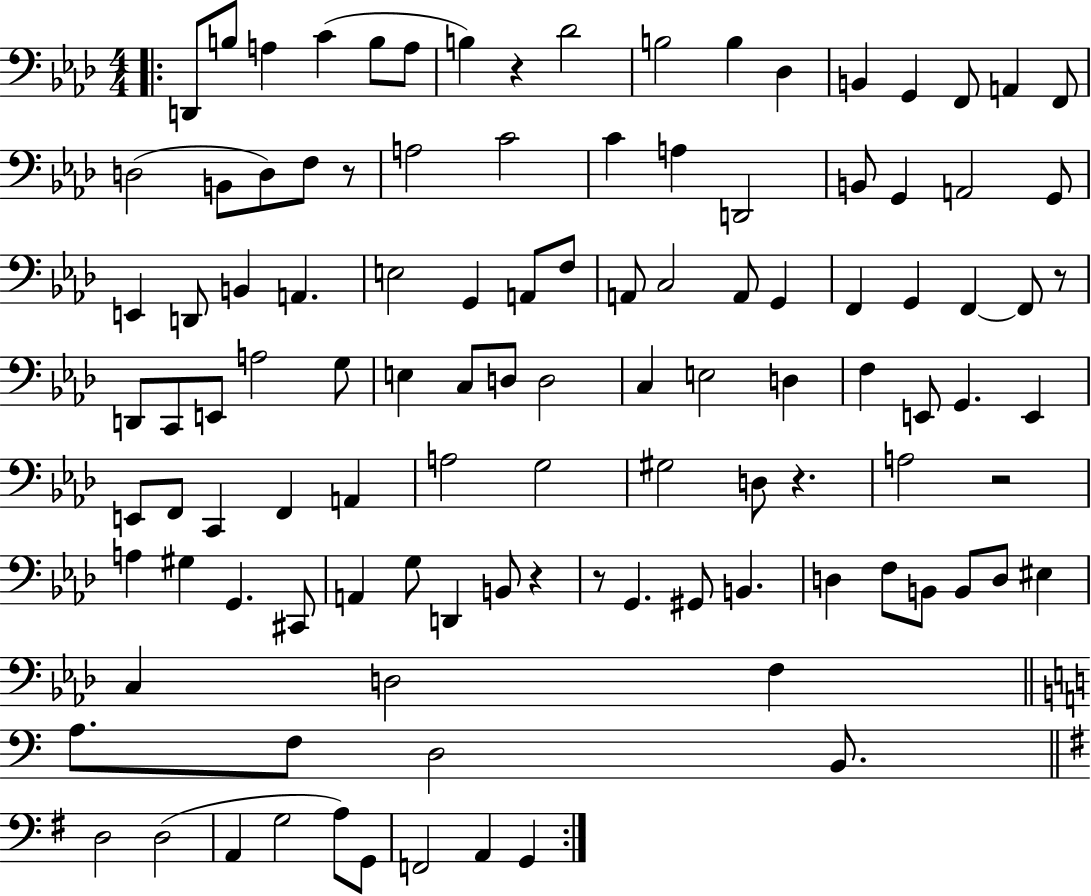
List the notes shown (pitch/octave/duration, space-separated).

D2/e B3/e A3/q C4/q B3/e A3/e B3/q R/q Db4/h B3/h B3/q Db3/q B2/q G2/q F2/e A2/q F2/e D3/h B2/e D3/e F3/e R/e A3/h C4/h C4/q A3/q D2/h B2/e G2/q A2/h G2/e E2/q D2/e B2/q A2/q. E3/h G2/q A2/e F3/e A2/e C3/h A2/e G2/q F2/q G2/q F2/q F2/e R/e D2/e C2/e E2/e A3/h G3/e E3/q C3/e D3/e D3/h C3/q E3/h D3/q F3/q E2/e G2/q. E2/q E2/e F2/e C2/q F2/q A2/q A3/h G3/h G#3/h D3/e R/q. A3/h R/h A3/q G#3/q G2/q. C#2/e A2/q G3/e D2/q B2/e R/q R/e G2/q. G#2/e B2/q. D3/q F3/e B2/e B2/e D3/e E#3/q C3/q D3/h F3/q A3/e. F3/e D3/h B2/e. D3/h D3/h A2/q G3/h A3/e G2/e F2/h A2/q G2/q